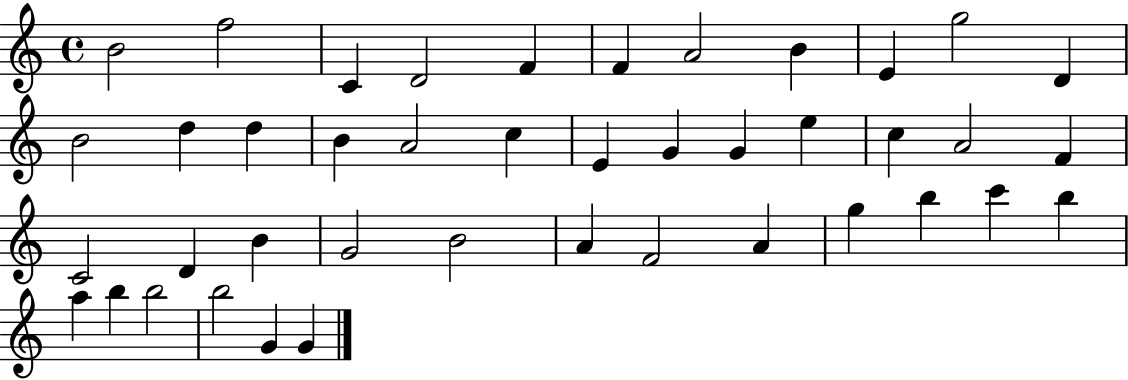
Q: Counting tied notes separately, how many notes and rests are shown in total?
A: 42